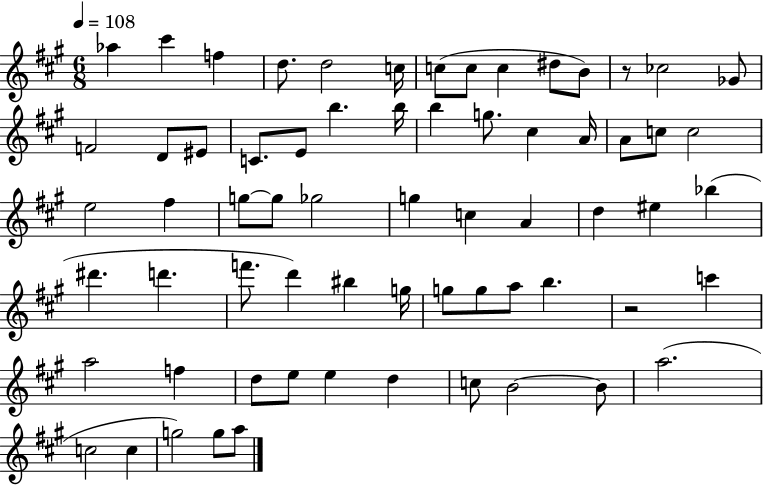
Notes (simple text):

Ab5/q C#6/q F5/q D5/e. D5/h C5/s C5/e C5/e C5/q D#5/e B4/e R/e Cb5/h Gb4/e F4/h D4/e E#4/e C4/e. E4/e B5/q. B5/s B5/q G5/e. C#5/q A4/s A4/e C5/e C5/h E5/h F#5/q G5/e G5/e Gb5/h G5/q C5/q A4/q D5/q E#5/q Bb5/q D#6/q. D6/q. F6/e. D6/q B#5/q G5/s G5/e G5/e A5/e B5/q. R/h C6/q A5/h F5/q D5/e E5/e E5/q D5/q C5/e B4/h B4/e A5/h. C5/h C5/q G5/h G5/e A5/e